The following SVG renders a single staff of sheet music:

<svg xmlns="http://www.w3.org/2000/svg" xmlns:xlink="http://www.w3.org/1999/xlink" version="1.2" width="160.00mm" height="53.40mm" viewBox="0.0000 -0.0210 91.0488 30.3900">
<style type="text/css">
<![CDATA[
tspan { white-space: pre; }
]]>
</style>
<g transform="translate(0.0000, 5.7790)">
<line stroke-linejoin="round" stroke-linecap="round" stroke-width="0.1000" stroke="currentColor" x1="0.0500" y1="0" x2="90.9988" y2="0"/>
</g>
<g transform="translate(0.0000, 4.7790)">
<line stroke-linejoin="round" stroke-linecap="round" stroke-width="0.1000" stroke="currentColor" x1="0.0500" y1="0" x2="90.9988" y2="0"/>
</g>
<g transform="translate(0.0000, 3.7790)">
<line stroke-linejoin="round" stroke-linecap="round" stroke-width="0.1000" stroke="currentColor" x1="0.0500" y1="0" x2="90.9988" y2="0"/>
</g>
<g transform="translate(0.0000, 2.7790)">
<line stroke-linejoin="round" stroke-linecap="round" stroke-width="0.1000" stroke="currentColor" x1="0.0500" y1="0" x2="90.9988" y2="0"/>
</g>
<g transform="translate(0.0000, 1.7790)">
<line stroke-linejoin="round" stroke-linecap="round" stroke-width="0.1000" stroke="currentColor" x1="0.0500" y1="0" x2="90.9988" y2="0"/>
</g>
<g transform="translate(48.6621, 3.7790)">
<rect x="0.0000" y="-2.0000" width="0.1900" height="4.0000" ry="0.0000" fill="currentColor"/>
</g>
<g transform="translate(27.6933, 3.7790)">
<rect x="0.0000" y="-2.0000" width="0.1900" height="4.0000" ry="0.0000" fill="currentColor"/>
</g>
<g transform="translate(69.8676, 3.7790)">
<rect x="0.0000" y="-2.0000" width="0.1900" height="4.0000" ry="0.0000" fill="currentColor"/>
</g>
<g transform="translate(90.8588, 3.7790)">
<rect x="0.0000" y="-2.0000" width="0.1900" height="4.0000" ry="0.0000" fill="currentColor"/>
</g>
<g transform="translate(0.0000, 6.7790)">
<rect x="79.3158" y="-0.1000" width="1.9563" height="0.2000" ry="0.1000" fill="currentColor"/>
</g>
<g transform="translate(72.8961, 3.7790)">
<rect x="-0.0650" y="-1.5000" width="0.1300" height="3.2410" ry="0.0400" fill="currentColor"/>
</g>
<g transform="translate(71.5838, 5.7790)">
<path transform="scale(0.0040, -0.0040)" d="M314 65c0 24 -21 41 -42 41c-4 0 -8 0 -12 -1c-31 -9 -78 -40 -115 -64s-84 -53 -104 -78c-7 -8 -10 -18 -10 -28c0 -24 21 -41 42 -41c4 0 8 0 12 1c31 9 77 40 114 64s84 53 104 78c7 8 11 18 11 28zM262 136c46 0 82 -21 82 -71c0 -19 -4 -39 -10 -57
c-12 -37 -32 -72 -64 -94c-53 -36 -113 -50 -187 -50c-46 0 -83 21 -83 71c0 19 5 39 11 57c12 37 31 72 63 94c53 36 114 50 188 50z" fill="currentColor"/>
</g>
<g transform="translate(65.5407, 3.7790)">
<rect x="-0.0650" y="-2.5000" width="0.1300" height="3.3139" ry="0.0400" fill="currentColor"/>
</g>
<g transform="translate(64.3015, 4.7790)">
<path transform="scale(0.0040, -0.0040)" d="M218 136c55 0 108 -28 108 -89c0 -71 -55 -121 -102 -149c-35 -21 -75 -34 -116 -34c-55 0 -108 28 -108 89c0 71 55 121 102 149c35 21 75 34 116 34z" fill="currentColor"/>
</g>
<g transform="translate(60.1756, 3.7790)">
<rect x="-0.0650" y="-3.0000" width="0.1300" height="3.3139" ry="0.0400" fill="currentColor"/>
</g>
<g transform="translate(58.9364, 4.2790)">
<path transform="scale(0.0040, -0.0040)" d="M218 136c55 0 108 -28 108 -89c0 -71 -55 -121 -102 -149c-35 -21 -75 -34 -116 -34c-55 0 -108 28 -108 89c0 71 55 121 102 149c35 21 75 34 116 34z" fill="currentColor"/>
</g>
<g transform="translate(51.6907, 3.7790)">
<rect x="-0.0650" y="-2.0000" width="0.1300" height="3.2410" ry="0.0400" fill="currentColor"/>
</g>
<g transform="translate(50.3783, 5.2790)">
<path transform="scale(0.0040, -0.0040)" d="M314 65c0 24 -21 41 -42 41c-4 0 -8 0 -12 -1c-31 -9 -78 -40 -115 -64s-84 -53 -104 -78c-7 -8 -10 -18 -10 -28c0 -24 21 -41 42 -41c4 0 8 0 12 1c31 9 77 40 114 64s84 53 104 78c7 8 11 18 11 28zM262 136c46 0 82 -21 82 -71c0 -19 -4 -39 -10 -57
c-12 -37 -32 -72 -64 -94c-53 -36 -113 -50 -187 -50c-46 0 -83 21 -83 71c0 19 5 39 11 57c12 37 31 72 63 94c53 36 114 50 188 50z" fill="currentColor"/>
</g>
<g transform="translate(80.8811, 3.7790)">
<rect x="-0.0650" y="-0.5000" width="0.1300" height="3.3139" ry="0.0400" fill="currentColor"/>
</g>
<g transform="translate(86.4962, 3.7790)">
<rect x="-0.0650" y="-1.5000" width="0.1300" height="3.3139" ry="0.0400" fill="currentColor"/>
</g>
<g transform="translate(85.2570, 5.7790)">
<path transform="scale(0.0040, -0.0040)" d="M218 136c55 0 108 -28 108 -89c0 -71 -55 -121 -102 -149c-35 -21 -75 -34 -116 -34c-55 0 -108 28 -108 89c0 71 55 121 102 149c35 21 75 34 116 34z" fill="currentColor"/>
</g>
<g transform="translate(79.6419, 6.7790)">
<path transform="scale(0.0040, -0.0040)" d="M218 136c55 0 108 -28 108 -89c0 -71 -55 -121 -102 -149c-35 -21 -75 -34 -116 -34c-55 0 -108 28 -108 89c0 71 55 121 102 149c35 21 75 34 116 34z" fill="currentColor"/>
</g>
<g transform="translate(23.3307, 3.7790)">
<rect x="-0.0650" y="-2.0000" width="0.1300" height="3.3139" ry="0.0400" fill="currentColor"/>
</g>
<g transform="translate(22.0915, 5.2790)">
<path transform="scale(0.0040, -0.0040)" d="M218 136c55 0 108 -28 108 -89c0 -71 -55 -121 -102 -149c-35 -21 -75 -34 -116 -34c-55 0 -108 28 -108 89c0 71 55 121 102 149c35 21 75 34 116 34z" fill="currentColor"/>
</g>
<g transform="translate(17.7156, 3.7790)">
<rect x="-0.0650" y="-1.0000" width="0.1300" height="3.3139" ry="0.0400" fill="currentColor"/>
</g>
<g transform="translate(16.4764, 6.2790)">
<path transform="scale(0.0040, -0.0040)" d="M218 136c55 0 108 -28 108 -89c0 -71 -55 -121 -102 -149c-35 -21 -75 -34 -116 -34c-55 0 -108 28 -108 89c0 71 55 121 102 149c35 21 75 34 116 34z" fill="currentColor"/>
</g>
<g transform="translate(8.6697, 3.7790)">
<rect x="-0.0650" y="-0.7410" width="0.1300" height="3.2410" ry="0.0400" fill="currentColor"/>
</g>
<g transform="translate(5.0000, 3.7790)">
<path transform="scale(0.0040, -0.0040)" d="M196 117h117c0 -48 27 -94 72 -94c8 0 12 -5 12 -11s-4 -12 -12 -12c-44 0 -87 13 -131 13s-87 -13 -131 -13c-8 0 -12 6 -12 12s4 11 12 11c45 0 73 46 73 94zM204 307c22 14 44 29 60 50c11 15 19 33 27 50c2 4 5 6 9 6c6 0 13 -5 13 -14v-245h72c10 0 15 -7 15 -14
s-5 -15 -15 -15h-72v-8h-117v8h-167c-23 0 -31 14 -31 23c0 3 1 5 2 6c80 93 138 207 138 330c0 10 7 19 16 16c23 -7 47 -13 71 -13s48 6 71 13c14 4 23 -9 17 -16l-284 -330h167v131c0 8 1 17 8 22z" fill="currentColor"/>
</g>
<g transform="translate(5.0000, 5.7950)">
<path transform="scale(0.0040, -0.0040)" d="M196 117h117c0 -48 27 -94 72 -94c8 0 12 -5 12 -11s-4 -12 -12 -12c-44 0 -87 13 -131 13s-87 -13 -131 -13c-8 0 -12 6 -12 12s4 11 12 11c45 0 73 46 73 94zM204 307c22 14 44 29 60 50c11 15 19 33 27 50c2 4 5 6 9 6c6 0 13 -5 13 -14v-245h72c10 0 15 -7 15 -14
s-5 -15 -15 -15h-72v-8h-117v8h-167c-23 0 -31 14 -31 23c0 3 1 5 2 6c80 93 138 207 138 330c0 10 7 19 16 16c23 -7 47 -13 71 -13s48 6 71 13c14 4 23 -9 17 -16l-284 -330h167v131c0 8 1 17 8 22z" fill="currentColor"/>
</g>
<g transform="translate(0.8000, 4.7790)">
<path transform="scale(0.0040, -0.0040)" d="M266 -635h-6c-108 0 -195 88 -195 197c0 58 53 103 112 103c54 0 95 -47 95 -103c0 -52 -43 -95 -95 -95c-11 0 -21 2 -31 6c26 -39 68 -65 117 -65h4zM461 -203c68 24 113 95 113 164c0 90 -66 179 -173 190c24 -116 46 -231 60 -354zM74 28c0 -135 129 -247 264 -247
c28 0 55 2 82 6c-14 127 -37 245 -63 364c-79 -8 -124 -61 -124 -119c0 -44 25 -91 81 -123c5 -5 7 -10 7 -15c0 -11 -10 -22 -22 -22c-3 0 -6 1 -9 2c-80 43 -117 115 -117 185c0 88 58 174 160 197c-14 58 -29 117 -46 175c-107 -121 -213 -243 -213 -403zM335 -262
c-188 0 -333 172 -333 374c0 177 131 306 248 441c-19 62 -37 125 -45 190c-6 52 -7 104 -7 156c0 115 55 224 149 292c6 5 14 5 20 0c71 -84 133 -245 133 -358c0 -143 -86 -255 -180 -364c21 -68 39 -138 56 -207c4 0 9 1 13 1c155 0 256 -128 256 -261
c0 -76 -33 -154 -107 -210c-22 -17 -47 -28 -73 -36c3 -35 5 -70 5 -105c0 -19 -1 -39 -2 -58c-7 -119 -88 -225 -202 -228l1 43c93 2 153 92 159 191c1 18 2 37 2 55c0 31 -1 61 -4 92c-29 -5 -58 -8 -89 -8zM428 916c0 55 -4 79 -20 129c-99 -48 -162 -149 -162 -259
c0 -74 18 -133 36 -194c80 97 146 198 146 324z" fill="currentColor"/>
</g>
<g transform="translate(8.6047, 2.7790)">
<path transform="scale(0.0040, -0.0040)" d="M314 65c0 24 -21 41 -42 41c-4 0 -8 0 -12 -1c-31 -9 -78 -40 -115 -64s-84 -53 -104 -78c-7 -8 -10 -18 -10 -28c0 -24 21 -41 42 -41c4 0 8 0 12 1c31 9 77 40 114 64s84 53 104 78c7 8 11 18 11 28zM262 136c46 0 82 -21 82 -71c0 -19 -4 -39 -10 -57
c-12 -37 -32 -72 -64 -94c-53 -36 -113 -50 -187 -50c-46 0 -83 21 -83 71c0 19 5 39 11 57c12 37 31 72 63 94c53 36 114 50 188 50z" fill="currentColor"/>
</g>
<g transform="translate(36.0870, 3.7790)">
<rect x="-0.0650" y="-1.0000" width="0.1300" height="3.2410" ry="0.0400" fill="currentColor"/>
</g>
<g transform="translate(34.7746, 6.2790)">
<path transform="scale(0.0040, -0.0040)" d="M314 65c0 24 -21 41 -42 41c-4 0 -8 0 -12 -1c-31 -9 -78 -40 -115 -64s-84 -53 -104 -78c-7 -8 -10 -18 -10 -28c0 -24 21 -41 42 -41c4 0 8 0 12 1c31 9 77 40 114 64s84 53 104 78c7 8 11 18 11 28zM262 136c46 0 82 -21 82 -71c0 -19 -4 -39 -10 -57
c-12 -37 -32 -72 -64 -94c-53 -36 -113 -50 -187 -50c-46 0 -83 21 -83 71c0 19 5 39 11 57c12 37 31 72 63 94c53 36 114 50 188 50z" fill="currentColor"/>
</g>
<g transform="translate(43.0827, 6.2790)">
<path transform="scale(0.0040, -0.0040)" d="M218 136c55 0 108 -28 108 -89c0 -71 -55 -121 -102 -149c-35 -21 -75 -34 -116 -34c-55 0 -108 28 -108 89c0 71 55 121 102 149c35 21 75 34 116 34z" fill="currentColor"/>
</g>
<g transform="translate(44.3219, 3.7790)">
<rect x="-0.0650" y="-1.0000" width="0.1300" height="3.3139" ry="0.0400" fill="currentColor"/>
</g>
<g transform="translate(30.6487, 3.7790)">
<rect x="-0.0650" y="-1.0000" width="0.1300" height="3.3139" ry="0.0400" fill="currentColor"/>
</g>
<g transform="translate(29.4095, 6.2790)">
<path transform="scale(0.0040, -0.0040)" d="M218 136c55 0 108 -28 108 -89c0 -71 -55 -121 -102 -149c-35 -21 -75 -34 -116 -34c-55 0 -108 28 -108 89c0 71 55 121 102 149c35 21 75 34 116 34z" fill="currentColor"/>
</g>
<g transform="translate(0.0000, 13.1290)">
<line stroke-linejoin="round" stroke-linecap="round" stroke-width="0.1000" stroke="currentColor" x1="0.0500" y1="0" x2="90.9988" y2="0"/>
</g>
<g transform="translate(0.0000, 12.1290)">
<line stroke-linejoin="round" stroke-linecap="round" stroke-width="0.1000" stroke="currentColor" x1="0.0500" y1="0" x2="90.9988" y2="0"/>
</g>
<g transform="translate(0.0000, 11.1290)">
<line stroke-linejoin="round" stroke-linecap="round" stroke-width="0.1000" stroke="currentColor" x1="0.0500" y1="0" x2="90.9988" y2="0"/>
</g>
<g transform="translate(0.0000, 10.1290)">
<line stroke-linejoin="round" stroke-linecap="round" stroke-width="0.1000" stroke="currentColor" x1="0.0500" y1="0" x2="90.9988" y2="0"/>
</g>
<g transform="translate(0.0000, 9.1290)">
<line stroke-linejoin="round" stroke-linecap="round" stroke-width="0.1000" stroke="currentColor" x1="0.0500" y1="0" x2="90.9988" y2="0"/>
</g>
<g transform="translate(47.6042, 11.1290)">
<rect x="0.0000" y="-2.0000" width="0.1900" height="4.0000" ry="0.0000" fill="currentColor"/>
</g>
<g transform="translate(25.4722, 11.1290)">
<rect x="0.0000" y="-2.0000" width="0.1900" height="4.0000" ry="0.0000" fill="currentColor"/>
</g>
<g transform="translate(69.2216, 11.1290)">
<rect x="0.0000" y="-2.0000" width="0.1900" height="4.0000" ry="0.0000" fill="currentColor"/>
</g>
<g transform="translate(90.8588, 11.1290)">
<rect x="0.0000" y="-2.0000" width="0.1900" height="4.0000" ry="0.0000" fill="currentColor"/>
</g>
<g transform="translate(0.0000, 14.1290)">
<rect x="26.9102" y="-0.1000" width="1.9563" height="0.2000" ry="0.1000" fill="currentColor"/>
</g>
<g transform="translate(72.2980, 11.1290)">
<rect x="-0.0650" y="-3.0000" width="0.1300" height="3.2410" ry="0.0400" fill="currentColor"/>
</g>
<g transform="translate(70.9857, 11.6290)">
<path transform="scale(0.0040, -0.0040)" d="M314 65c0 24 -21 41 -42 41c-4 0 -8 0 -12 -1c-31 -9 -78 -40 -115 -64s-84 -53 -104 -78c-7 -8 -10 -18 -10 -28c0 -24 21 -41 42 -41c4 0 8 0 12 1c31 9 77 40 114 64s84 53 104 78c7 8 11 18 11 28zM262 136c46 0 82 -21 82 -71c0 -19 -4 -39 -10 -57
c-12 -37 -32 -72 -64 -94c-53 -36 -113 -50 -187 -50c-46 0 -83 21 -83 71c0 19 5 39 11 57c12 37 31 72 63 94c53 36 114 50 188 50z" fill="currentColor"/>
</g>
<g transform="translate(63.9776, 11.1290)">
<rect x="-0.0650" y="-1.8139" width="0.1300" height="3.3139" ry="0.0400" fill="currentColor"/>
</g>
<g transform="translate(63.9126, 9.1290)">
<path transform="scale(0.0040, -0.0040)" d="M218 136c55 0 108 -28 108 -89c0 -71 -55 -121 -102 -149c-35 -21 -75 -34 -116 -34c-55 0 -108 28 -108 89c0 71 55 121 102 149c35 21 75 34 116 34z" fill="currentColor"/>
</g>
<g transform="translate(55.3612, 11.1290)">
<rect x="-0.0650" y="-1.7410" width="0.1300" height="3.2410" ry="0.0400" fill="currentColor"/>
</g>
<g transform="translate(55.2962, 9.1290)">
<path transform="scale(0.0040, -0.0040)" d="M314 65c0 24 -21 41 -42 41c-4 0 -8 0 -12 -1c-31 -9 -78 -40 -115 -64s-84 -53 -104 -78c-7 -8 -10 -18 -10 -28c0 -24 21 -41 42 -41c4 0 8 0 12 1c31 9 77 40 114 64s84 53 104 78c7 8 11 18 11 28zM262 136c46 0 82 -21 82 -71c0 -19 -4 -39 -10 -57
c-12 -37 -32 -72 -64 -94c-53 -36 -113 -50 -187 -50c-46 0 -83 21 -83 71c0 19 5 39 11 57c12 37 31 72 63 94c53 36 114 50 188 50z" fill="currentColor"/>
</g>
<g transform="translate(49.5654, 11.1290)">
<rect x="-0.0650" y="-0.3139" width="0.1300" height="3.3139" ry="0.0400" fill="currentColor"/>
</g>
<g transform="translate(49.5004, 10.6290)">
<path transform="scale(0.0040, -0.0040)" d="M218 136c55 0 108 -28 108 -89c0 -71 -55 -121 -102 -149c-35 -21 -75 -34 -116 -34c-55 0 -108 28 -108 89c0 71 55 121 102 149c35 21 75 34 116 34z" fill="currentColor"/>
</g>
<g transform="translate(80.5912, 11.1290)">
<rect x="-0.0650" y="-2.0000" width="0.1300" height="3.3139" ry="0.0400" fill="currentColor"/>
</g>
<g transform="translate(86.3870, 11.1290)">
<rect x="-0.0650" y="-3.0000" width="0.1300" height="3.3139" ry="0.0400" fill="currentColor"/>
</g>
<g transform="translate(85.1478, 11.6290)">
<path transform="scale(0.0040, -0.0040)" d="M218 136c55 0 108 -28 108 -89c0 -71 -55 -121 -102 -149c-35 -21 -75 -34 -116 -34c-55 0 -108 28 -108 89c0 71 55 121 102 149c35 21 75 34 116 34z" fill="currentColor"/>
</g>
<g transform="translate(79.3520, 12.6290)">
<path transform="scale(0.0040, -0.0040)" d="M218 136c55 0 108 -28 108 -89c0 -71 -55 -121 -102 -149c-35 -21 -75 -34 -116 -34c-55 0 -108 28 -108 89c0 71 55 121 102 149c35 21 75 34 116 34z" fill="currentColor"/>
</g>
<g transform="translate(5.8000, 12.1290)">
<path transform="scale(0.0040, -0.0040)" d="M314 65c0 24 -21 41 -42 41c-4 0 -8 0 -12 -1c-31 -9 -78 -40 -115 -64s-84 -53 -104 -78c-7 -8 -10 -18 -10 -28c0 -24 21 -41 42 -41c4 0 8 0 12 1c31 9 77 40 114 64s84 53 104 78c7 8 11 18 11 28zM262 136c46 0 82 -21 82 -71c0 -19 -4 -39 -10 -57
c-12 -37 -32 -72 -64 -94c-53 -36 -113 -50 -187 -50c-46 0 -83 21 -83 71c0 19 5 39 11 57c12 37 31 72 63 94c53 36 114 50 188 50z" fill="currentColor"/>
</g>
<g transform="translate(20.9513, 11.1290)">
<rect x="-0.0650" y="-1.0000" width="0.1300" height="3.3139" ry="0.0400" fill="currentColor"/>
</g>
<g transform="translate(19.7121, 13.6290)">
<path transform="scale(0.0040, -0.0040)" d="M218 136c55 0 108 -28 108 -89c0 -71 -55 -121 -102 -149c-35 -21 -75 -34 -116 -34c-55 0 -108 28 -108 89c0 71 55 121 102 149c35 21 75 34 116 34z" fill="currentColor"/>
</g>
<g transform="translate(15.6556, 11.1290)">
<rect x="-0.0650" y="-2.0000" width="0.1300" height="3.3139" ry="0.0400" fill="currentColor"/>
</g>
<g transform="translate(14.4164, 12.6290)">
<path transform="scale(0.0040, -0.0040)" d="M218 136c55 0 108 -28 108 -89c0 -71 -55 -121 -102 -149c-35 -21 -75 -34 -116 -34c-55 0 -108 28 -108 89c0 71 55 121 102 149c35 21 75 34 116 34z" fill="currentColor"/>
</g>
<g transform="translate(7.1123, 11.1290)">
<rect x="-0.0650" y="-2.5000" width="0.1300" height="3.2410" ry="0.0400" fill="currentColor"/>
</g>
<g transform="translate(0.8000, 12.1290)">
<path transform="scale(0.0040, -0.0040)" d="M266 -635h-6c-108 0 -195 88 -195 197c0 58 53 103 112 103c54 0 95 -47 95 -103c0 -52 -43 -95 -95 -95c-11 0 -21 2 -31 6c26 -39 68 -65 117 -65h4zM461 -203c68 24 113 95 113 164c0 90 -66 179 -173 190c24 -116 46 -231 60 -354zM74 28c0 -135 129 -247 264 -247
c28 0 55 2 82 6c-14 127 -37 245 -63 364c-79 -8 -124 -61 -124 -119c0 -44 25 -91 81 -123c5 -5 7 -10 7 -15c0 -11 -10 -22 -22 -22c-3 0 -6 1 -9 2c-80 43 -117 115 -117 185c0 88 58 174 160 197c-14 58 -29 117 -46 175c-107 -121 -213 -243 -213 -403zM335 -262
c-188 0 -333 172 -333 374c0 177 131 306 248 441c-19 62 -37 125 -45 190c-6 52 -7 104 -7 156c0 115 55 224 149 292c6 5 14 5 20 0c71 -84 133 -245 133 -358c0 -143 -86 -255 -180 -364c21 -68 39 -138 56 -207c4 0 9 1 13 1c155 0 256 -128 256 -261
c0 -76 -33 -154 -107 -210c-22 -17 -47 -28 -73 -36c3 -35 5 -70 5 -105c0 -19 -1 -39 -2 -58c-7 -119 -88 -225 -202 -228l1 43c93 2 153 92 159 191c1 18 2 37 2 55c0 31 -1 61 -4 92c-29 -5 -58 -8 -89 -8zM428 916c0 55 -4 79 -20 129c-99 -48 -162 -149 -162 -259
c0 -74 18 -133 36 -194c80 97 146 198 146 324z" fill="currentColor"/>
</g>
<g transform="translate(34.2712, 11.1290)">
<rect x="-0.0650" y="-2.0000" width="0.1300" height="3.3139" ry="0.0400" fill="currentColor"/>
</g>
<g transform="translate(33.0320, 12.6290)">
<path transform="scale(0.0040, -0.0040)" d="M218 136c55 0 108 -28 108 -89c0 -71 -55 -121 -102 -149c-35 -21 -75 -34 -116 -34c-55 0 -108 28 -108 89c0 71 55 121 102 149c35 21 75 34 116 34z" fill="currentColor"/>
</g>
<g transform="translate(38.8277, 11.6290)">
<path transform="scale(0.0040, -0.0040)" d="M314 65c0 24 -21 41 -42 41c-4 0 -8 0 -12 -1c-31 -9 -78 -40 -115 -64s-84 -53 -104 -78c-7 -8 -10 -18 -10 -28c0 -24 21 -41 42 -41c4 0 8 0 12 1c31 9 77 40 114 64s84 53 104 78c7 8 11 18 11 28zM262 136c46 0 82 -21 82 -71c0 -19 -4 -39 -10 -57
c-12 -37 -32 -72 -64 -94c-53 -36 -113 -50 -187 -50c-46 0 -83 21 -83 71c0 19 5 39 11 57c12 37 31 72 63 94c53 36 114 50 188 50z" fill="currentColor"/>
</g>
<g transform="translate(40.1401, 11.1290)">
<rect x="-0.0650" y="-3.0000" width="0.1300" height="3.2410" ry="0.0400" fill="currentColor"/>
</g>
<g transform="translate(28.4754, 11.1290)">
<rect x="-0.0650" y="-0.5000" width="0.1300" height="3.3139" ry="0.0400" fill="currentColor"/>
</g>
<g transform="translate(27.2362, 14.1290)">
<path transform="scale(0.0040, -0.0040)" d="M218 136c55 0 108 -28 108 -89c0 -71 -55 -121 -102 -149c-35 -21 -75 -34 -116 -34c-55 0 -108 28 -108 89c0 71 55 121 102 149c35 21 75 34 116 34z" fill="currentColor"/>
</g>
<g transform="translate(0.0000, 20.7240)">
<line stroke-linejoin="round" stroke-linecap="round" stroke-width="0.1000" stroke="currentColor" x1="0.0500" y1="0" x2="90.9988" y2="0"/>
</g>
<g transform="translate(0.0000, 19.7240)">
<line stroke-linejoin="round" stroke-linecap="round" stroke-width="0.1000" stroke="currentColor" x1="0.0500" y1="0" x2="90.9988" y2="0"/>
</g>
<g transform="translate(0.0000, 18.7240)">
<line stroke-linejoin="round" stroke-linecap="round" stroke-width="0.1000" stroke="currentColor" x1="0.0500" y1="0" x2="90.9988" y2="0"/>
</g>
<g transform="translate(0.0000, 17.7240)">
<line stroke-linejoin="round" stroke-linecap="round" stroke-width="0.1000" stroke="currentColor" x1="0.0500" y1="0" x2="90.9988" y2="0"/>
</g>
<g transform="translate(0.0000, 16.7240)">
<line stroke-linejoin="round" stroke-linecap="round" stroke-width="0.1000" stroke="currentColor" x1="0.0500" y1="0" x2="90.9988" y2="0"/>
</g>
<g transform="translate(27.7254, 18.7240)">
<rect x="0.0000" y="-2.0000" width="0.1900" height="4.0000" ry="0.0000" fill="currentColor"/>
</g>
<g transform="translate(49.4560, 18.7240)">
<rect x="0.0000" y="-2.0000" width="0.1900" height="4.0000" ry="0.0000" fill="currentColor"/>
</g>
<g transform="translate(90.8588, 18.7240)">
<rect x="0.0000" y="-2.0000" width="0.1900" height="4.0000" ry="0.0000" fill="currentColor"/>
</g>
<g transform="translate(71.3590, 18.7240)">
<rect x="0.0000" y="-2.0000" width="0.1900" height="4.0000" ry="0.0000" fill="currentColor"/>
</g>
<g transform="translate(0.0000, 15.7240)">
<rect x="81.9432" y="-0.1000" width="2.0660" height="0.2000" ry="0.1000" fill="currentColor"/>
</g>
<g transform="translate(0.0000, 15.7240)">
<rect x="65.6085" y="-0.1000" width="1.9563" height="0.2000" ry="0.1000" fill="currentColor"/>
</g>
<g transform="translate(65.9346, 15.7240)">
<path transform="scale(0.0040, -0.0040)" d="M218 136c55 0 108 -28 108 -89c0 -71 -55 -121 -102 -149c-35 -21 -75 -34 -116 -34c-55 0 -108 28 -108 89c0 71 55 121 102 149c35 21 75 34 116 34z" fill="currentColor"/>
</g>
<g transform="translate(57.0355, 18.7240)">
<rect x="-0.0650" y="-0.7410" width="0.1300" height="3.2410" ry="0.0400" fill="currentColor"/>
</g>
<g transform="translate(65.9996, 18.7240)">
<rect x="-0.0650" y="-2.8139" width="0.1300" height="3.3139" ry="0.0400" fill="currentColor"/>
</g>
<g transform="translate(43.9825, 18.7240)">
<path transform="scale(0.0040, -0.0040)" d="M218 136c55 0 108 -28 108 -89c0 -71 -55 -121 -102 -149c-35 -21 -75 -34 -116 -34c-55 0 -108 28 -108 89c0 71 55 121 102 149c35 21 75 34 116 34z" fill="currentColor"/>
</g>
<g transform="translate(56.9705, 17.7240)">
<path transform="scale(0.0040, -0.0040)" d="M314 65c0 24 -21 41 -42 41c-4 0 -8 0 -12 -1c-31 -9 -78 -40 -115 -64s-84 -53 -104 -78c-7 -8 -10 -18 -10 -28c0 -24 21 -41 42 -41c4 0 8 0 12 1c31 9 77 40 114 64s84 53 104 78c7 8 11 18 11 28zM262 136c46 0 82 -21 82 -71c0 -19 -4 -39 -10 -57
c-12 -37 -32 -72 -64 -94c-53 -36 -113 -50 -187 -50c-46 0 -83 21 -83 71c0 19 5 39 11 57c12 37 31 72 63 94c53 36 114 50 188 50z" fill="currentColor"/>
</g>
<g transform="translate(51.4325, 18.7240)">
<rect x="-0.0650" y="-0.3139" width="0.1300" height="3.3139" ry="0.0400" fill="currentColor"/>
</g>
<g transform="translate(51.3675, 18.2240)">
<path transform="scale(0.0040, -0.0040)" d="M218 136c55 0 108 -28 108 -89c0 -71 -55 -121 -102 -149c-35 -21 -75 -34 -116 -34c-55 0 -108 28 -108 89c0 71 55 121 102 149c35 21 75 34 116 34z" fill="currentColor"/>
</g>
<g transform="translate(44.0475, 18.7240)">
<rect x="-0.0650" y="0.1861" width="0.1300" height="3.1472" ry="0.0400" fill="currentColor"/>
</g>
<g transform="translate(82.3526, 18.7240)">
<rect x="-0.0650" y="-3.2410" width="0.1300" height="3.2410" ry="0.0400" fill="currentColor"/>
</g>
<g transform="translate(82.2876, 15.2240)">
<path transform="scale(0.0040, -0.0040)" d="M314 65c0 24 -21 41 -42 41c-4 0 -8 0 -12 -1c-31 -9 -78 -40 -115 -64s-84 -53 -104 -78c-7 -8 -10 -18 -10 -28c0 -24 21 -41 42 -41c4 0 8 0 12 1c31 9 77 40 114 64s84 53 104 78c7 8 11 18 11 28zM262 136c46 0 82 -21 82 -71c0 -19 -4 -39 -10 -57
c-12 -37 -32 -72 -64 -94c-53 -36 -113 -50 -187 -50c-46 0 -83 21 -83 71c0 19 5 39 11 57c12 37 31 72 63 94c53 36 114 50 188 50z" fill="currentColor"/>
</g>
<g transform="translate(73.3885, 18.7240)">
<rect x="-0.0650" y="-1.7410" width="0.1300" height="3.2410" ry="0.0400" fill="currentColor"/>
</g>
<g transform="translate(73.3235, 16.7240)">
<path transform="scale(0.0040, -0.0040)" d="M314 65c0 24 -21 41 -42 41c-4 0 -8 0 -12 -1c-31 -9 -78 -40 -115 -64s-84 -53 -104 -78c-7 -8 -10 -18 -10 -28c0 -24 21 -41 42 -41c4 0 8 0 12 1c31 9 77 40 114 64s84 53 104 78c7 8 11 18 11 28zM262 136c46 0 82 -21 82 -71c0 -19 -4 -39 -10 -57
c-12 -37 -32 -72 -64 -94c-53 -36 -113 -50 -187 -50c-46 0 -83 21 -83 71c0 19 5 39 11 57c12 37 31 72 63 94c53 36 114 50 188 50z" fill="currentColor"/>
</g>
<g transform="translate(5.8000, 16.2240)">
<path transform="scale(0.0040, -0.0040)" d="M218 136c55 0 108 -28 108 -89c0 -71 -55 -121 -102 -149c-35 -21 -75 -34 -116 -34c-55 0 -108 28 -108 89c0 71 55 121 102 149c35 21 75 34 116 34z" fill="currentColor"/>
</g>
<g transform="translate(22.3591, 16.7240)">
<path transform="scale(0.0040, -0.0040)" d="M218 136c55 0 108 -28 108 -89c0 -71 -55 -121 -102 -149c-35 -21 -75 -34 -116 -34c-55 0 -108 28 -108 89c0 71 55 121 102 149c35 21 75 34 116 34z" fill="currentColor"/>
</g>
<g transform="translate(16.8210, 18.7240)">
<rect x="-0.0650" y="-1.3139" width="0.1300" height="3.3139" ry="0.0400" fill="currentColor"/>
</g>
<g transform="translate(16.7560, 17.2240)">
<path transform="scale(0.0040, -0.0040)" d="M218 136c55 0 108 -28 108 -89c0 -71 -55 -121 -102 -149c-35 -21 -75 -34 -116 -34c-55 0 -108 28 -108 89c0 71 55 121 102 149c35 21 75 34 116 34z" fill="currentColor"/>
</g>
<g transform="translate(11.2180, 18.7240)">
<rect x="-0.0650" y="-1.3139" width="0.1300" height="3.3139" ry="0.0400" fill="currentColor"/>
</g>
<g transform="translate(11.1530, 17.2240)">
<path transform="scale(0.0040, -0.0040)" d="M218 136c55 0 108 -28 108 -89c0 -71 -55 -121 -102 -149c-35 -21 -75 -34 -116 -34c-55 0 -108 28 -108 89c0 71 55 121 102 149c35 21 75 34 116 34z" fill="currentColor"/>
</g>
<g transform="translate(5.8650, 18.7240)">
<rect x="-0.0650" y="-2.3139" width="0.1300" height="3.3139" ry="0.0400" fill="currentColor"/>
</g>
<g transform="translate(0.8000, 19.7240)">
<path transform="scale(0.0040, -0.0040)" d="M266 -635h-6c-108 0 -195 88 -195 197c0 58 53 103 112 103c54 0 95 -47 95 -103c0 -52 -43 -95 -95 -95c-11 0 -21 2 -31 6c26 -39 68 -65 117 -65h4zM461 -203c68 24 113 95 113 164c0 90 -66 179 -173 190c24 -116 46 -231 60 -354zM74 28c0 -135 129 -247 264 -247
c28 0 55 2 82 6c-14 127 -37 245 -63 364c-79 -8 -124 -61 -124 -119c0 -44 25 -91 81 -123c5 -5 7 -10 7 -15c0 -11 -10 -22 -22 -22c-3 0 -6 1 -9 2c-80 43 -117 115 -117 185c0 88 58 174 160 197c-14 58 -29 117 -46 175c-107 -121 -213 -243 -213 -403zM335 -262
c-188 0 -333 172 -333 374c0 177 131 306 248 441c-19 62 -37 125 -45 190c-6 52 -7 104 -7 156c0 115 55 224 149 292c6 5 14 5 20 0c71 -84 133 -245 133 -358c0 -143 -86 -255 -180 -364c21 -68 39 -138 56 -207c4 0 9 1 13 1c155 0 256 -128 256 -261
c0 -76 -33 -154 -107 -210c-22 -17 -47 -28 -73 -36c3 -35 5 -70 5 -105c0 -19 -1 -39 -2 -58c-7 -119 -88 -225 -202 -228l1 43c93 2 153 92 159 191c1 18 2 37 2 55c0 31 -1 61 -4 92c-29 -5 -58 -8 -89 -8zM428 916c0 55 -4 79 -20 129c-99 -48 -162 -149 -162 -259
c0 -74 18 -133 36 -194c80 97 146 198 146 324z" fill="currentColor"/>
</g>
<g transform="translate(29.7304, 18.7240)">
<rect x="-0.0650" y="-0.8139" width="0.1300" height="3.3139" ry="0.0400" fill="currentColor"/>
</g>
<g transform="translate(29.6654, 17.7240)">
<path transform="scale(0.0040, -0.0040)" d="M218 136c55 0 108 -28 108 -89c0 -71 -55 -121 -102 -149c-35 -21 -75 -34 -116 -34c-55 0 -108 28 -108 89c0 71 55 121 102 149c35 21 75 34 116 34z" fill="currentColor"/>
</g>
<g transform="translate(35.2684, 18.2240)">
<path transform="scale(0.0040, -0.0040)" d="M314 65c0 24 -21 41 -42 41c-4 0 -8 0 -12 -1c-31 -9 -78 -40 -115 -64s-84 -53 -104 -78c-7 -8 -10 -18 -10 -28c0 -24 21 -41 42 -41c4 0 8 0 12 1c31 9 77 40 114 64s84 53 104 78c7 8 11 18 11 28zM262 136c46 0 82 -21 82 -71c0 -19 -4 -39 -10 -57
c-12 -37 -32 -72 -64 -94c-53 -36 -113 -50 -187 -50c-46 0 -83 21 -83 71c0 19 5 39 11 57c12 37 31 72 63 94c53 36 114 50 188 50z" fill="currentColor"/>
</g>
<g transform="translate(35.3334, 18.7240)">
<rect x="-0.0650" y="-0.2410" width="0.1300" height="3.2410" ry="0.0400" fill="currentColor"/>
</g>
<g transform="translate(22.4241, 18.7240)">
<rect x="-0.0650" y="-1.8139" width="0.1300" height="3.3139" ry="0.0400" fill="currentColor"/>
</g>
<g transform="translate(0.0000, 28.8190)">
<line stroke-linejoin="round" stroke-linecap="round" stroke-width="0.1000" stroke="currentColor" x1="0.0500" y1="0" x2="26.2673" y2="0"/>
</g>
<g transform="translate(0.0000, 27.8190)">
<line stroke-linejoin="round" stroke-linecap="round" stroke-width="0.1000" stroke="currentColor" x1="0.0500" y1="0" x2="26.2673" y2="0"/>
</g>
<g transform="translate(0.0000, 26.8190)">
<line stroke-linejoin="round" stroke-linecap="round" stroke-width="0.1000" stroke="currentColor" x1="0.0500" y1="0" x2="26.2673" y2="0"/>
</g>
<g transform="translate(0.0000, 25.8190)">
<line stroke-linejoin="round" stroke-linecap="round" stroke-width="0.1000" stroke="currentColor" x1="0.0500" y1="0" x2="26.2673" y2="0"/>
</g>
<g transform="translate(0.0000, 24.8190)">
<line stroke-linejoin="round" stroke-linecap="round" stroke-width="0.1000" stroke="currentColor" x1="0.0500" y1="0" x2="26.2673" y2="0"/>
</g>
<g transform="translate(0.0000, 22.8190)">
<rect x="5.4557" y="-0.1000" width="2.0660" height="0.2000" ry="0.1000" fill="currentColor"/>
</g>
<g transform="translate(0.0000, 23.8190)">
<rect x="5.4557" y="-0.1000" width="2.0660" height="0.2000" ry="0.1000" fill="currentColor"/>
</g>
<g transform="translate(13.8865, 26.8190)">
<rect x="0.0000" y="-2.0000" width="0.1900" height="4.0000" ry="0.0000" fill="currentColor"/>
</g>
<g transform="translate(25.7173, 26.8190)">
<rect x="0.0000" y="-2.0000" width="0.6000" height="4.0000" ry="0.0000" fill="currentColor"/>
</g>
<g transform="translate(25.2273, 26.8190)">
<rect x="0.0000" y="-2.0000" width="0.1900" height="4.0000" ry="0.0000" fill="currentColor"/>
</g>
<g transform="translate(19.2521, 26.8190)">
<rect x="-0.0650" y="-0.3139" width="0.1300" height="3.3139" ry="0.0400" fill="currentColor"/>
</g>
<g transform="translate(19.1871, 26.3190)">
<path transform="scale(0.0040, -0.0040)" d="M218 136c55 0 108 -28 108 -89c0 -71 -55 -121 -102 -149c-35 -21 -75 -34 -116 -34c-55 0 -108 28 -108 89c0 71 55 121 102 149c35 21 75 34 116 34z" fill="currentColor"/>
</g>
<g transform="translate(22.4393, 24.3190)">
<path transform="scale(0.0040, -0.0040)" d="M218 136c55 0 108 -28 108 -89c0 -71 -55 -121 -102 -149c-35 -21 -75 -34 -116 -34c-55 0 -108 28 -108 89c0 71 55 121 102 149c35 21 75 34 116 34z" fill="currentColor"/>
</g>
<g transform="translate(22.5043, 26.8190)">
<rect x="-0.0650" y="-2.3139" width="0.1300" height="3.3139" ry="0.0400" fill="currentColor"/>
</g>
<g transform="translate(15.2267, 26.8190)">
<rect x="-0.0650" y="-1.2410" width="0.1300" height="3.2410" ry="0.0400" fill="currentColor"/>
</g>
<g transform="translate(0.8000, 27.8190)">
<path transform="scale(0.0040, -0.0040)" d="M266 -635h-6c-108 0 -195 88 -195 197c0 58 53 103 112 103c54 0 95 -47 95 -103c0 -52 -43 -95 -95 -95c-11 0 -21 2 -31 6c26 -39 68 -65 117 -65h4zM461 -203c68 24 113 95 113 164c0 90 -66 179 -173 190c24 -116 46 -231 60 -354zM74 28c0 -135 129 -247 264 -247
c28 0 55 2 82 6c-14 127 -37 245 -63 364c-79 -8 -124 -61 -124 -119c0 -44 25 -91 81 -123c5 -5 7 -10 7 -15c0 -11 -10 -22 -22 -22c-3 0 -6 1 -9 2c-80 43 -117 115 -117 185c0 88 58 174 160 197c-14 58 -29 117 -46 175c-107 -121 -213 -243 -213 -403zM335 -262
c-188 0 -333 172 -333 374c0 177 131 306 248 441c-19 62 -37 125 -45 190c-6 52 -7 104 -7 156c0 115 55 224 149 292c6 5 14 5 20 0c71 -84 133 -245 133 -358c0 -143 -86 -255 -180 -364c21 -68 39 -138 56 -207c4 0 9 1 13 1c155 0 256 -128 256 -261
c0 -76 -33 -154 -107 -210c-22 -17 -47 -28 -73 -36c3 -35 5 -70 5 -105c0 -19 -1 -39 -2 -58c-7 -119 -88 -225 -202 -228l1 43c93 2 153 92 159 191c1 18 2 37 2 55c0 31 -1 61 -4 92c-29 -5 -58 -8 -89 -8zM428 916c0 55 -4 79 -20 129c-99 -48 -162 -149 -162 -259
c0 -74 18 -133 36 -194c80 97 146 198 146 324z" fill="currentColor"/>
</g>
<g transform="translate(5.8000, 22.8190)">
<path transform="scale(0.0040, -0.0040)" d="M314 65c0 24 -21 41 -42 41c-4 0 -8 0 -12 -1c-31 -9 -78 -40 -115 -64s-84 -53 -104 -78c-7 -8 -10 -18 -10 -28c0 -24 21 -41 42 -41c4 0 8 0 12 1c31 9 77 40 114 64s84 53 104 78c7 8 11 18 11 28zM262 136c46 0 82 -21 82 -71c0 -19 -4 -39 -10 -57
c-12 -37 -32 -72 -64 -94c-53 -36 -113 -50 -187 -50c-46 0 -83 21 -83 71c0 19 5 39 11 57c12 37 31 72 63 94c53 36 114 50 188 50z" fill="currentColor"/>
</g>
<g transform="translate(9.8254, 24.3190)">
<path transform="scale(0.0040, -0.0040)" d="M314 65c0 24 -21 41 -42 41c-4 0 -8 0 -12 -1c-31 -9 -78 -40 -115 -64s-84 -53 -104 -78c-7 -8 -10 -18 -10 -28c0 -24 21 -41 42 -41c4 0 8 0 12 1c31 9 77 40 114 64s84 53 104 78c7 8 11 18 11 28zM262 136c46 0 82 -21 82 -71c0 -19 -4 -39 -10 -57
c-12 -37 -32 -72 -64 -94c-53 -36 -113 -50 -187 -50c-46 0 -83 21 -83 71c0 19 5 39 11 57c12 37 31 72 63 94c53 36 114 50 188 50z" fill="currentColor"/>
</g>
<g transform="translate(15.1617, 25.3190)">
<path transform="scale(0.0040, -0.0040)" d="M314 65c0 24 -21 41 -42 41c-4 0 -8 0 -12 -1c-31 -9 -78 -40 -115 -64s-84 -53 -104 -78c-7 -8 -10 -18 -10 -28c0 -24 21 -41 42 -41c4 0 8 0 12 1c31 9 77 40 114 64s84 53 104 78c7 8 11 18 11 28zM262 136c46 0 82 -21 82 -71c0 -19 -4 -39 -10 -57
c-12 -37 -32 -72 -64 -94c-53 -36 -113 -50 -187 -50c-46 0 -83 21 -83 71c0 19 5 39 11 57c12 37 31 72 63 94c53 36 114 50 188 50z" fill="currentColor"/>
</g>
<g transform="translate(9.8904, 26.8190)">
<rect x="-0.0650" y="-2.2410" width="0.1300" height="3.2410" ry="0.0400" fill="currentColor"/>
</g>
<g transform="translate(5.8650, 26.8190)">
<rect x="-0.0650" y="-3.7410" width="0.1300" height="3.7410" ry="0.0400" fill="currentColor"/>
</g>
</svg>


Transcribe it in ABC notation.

X:1
T:
M:4/4
L:1/8
K:C
d4 D2 F2 | D2 D4 D2 | F4 A2 G2 | E4 C2 E2 |
G4 F2 D2 | C2 F2 A4 | c2 f4 f2 | A4 F2 A2 |
g2 e2 e2 f2 | d2 c4 B2 | c2 d4 a2 | f4 b4 |
c'4 g4 | e4 c2 g2 |]